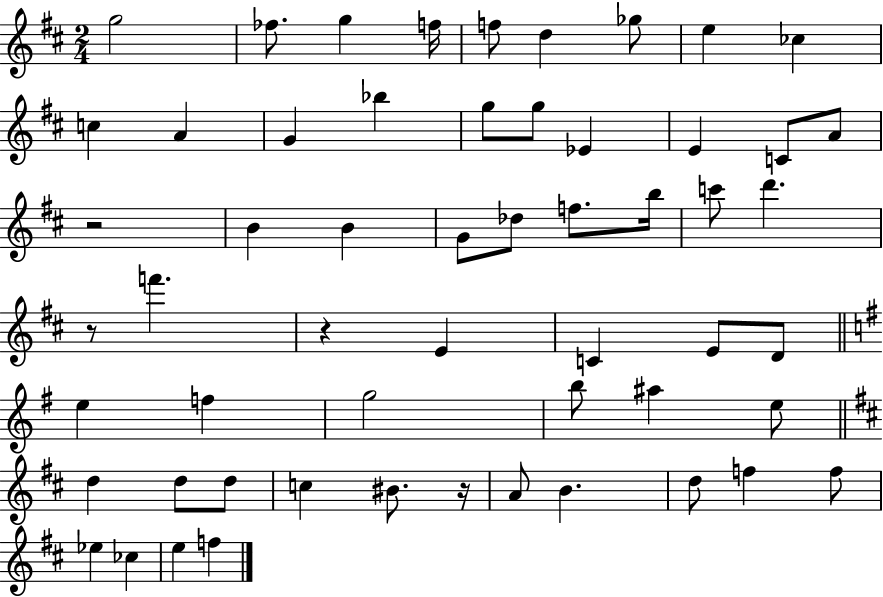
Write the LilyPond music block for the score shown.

{
  \clef treble
  \numericTimeSignature
  \time 2/4
  \key d \major
  g''2 | fes''8. g''4 f''16 | f''8 d''4 ges''8 | e''4 ces''4 | \break c''4 a'4 | g'4 bes''4 | g''8 g''8 ees'4 | e'4 c'8 a'8 | \break r2 | b'4 b'4 | g'8 des''8 f''8. b''16 | c'''8 d'''4. | \break r8 f'''4. | r4 e'4 | c'4 e'8 d'8 | \bar "||" \break \key g \major e''4 f''4 | g''2 | b''8 ais''4 e''8 | \bar "||" \break \key d \major d''4 d''8 d''8 | c''4 bis'8. r16 | a'8 b'4. | d''8 f''4 f''8 | \break ees''4 ces''4 | e''4 f''4 | \bar "|."
}